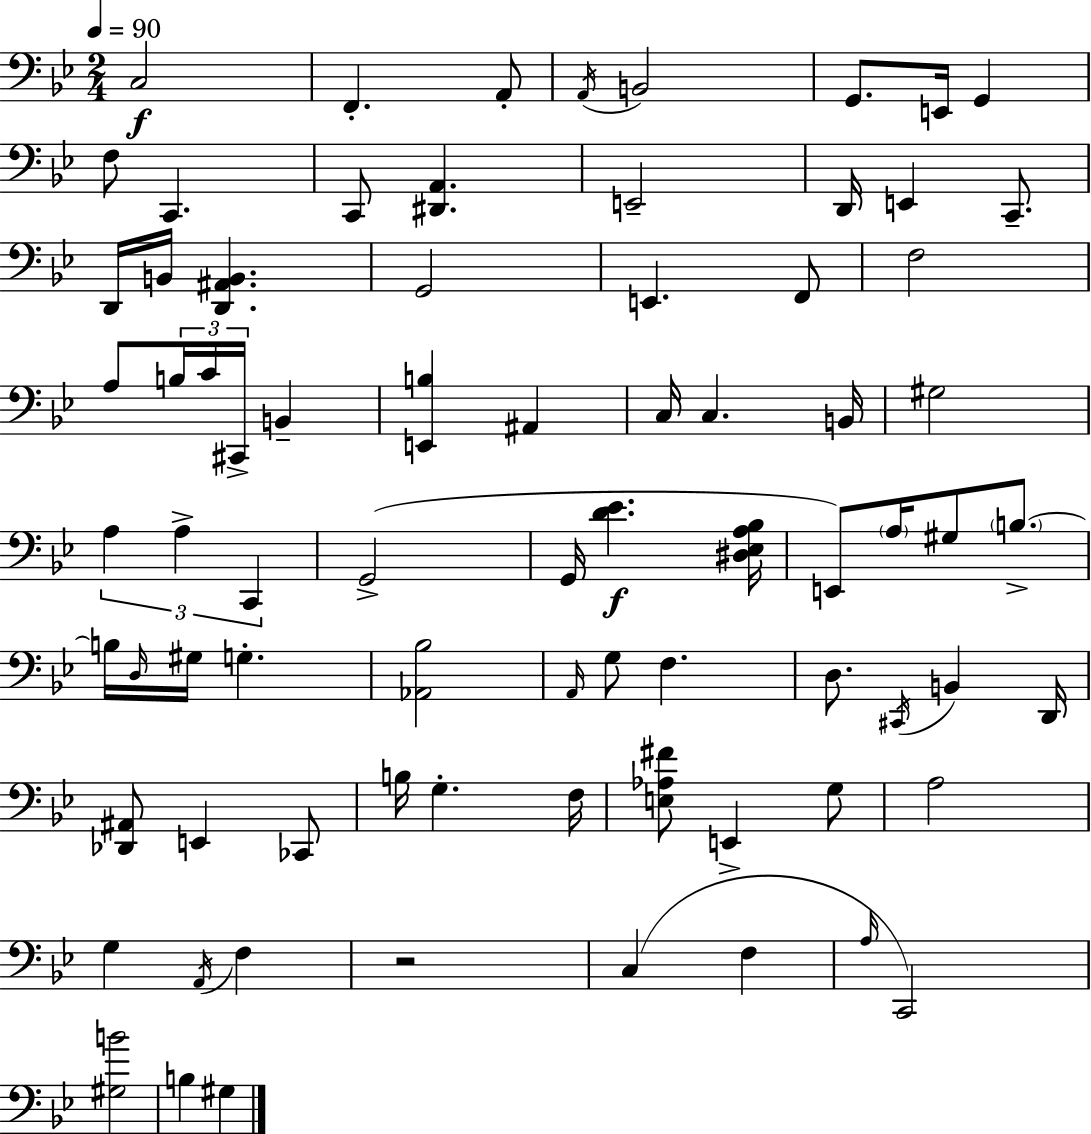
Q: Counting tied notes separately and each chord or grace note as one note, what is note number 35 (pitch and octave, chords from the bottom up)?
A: A3